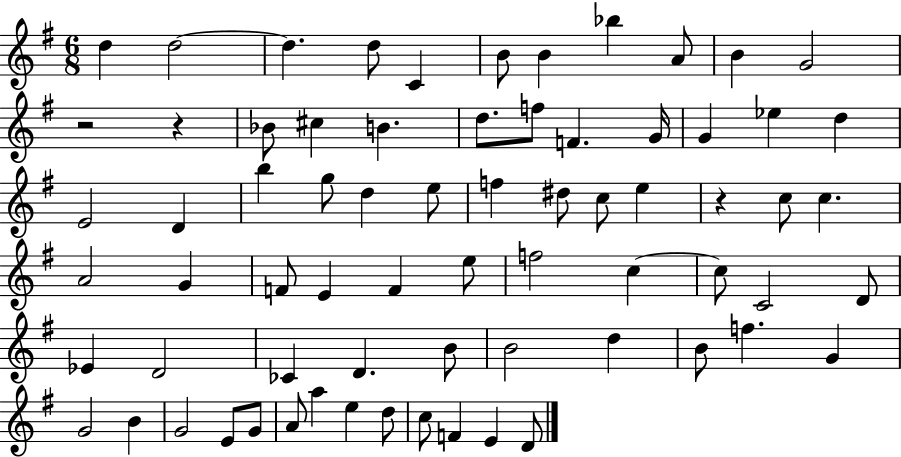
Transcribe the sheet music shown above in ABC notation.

X:1
T:
M:6/8
L:1/8
K:G
d2 d4- | d3 d C2 | B B2 _b2 A | B2 G4 |
z4 z2 | _B ^c2 =B3 | d3/2 =f =F3 G/2 | G2 _e2 d2 |
E4 D2 | b2 g d2 e | =f2 ^d c e2 | z2 c c3 |
A4 G2 | =F E2 =F2 e | =f4 c2- | c C4 D |
_E2 D4 | _C2 D3 B | B4 d2 | B =f3 G2 |
G4 B2 | G4 E G | A a2 e2 d | c =F2 E2 D |]